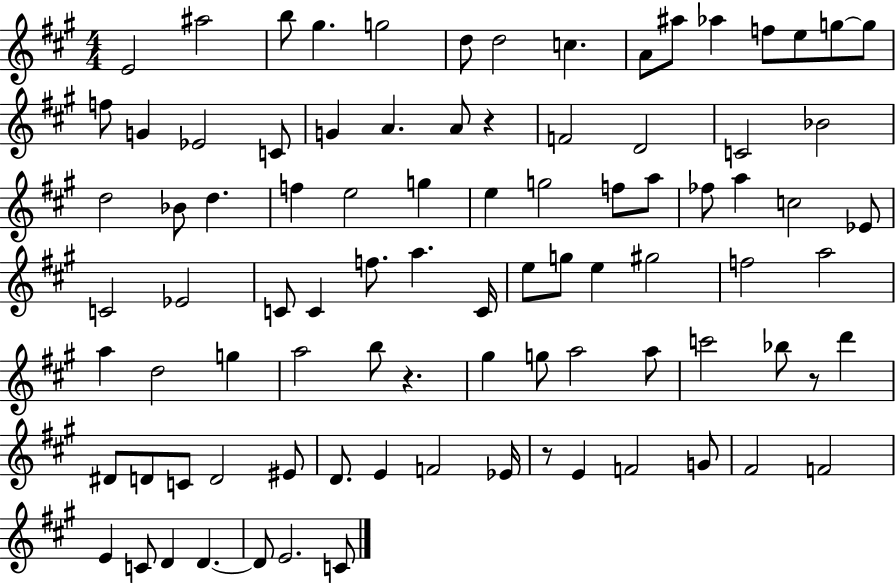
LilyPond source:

{
  \clef treble
  \numericTimeSignature
  \time 4/4
  \key a \major
  e'2 ais''2 | b''8 gis''4. g''2 | d''8 d''2 c''4. | a'8 ais''8 aes''4 f''8 e''8 g''8~ g''8 | \break f''8 g'4 ees'2 c'8 | g'4 a'4. a'8 r4 | f'2 d'2 | c'2 bes'2 | \break d''2 bes'8 d''4. | f''4 e''2 g''4 | e''4 g''2 f''8 a''8 | fes''8 a''4 c''2 ees'8 | \break c'2 ees'2 | c'8 c'4 f''8. a''4. c'16 | e''8 g''8 e''4 gis''2 | f''2 a''2 | \break a''4 d''2 g''4 | a''2 b''8 r4. | gis''4 g''8 a''2 a''8 | c'''2 bes''8 r8 d'''4 | \break dis'8 d'8 c'8 d'2 eis'8 | d'8. e'4 f'2 ees'16 | r8 e'4 f'2 g'8 | fis'2 f'2 | \break e'4 c'8 d'4 d'4.~ | d'8 e'2. c'8 | \bar "|."
}